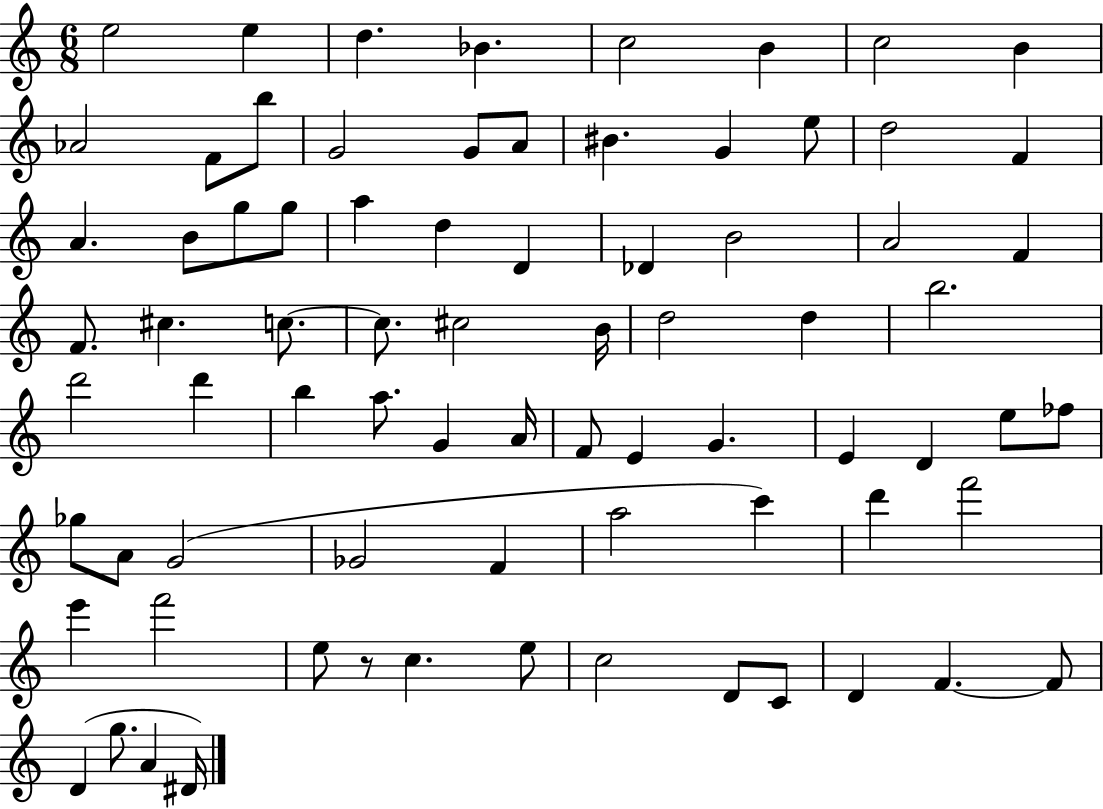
E5/h E5/q D5/q. Bb4/q. C5/h B4/q C5/h B4/q Ab4/h F4/e B5/e G4/h G4/e A4/e B#4/q. G4/q E5/e D5/h F4/q A4/q. B4/e G5/e G5/e A5/q D5/q D4/q Db4/q B4/h A4/h F4/q F4/e. C#5/q. C5/e. C5/e. C#5/h B4/s D5/h D5/q B5/h. D6/h D6/q B5/q A5/e. G4/q A4/s F4/e E4/q G4/q. E4/q D4/q E5/e Fb5/e Gb5/e A4/e G4/h Gb4/h F4/q A5/h C6/q D6/q F6/h E6/q F6/h E5/e R/e C5/q. E5/e C5/h D4/e C4/e D4/q F4/q. F4/e D4/q G5/e. A4/q D#4/s